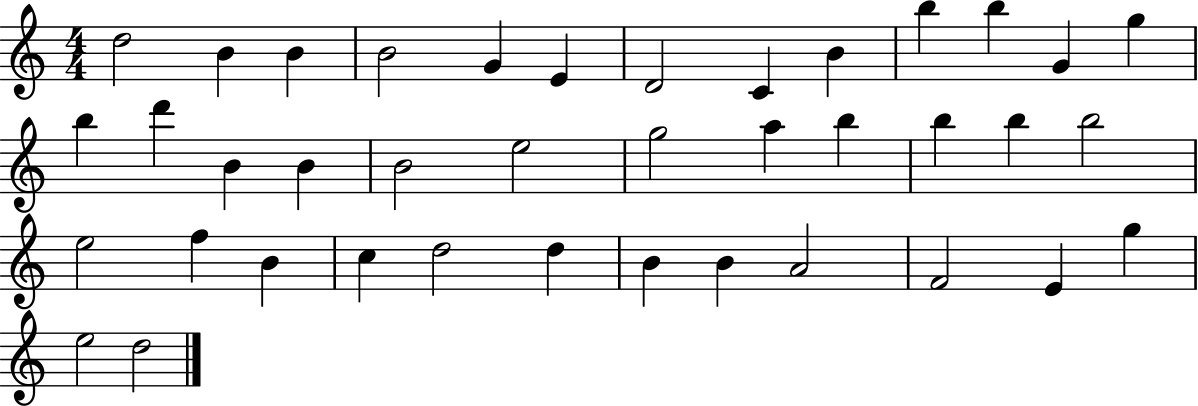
{
  \clef treble
  \numericTimeSignature
  \time 4/4
  \key c \major
  d''2 b'4 b'4 | b'2 g'4 e'4 | d'2 c'4 b'4 | b''4 b''4 g'4 g''4 | \break b''4 d'''4 b'4 b'4 | b'2 e''2 | g''2 a''4 b''4 | b''4 b''4 b''2 | \break e''2 f''4 b'4 | c''4 d''2 d''4 | b'4 b'4 a'2 | f'2 e'4 g''4 | \break e''2 d''2 | \bar "|."
}